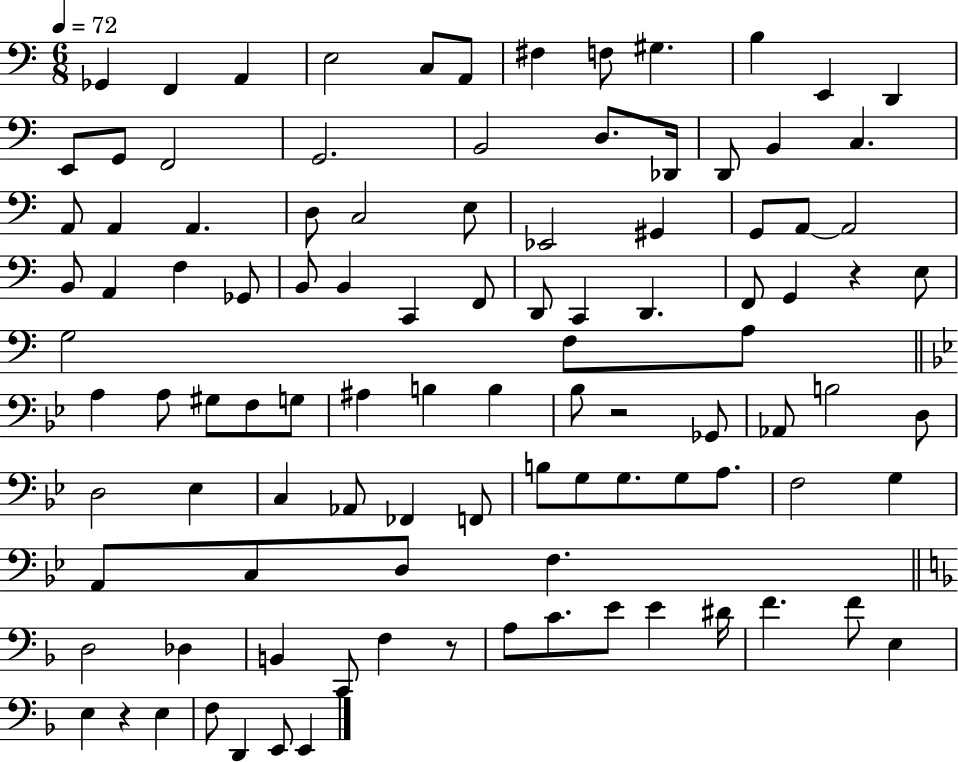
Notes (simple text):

Gb2/q F2/q A2/q E3/h C3/e A2/e F#3/q F3/e G#3/q. B3/q E2/q D2/q E2/e G2/e F2/h G2/h. B2/h D3/e. Db2/s D2/e B2/q C3/q. A2/e A2/q A2/q. D3/e C3/h E3/e Eb2/h G#2/q G2/e A2/e A2/h B2/e A2/q F3/q Gb2/e B2/e B2/q C2/q F2/e D2/e C2/q D2/q. F2/e G2/q R/q E3/e G3/h F3/e A3/e A3/q A3/e G#3/e F3/e G3/e A#3/q B3/q B3/q Bb3/e R/h Gb2/e Ab2/e B3/h D3/e D3/h Eb3/q C3/q Ab2/e Fb2/q F2/e B3/e G3/e G3/e. G3/e A3/e. F3/h G3/q A2/e C3/e D3/e F3/q. D3/h Db3/q B2/q C2/e F3/q R/e A3/e C4/e. E4/e E4/q D#4/s F4/q. F4/e E3/q E3/q R/q E3/q F3/e D2/q E2/e E2/q